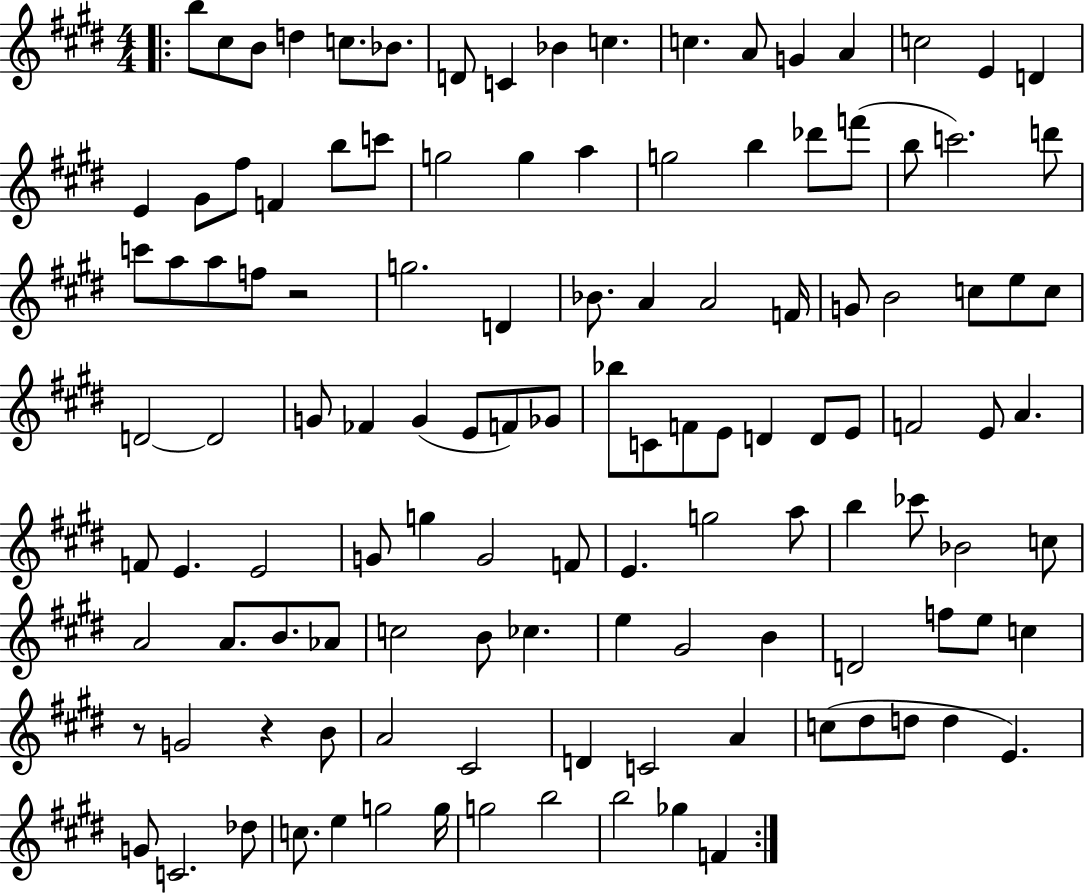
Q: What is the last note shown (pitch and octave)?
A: F4